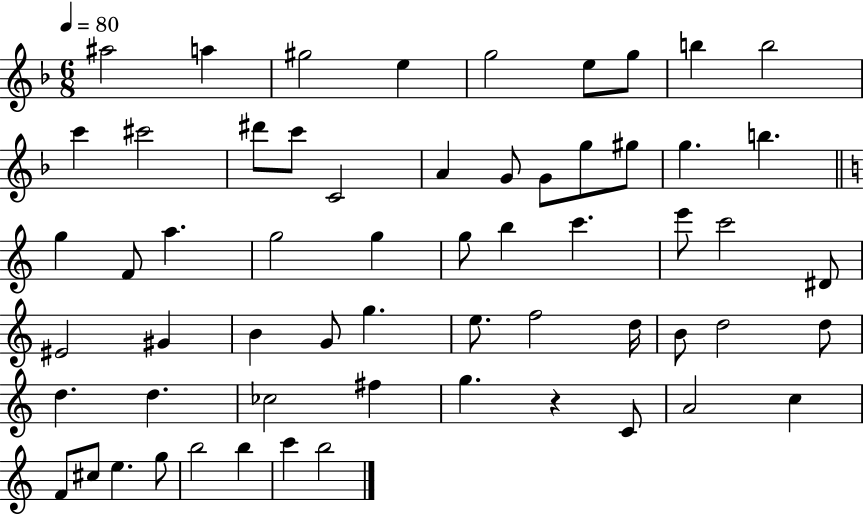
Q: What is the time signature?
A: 6/8